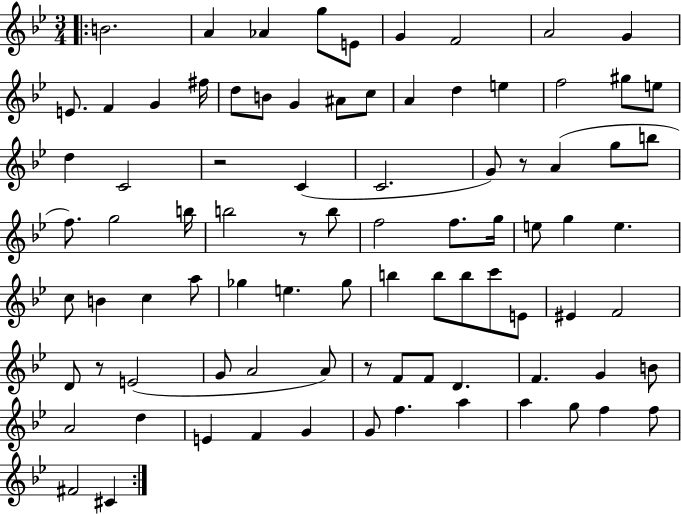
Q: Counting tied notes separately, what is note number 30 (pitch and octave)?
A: A4